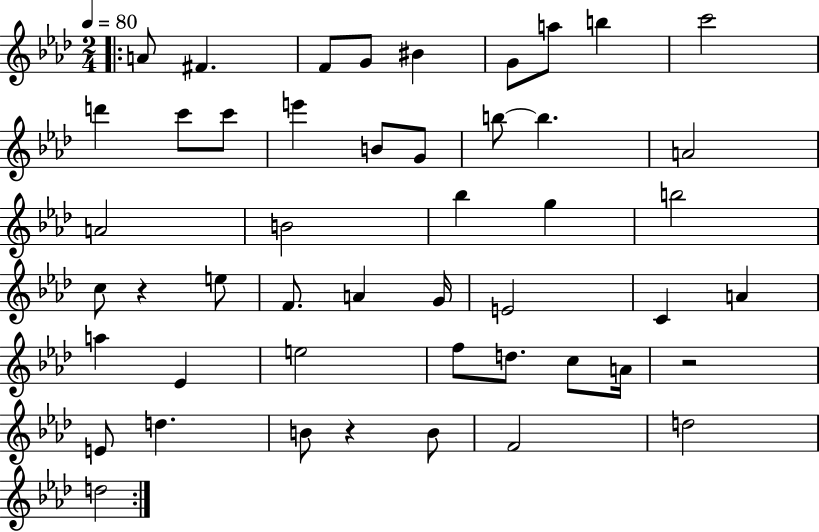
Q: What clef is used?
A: treble